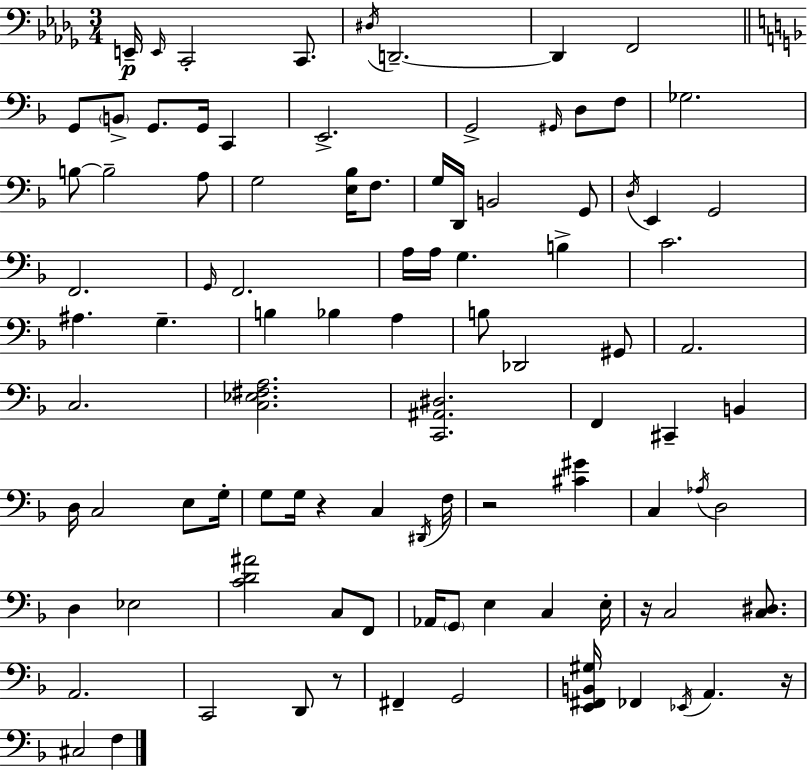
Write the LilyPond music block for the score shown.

{
  \clef bass
  \numericTimeSignature
  \time 3/4
  \key bes \minor
  e,16--\p \grace { e,16 } c,2-. c,8. | \acciaccatura { dis16 } d,2.--~ | d,4 f,2 | \bar "||" \break \key d \minor g,8 \parenthesize b,8-> g,8. g,16 c,4 | e,2.-> | g,2-> \grace { gis,16 } d8 f8 | ges2. | \break b8~ b2-- a8 | g2 <e bes>16 f8. | g16 d,16 b,2 g,8 | \acciaccatura { d16 } e,4 g,2 | \break f,2. | \grace { g,16 } f,2. | a16 a16 g4. b4-> | c'2. | \break ais4. g4.-- | b4 bes4 a4 | b8 des,2 gis,8 | a,2. | \break c2. | <c ees fis a>2. | <c, ais, dis>2. | f,4 cis,4-- b,4 | \break d16 c2 e8 g16-. | g8 g16 r4 c4 \acciaccatura { dis,16 } f16 | r2 <cis' gis'>4 | c4 \acciaccatura { aes16 } d2 | \break d4 ees2 | <c' d' ais'>2 c8 f,8 | aes,16 \parenthesize g,8 e4 c4 e16-. | r16 c2 <c dis>8. | \break a,2. | c,2 d,8 r8 | fis,4-- g,2 | <e, fis, b, gis>16 fes,4 \acciaccatura { ees,16 } a,4. r16 | \break cis2 f4 | \bar "|."
}